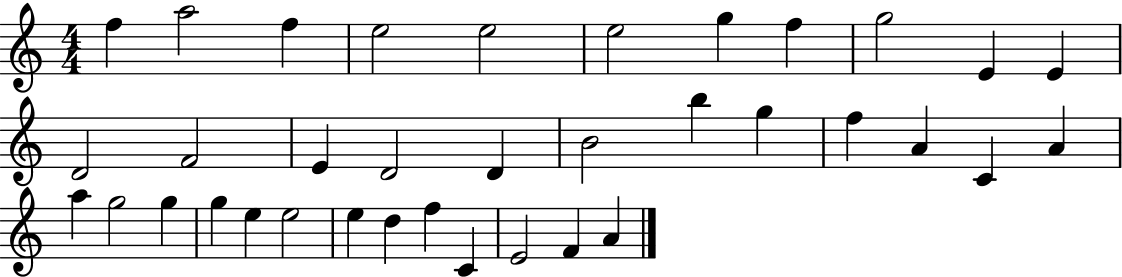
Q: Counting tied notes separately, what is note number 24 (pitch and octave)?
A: A5